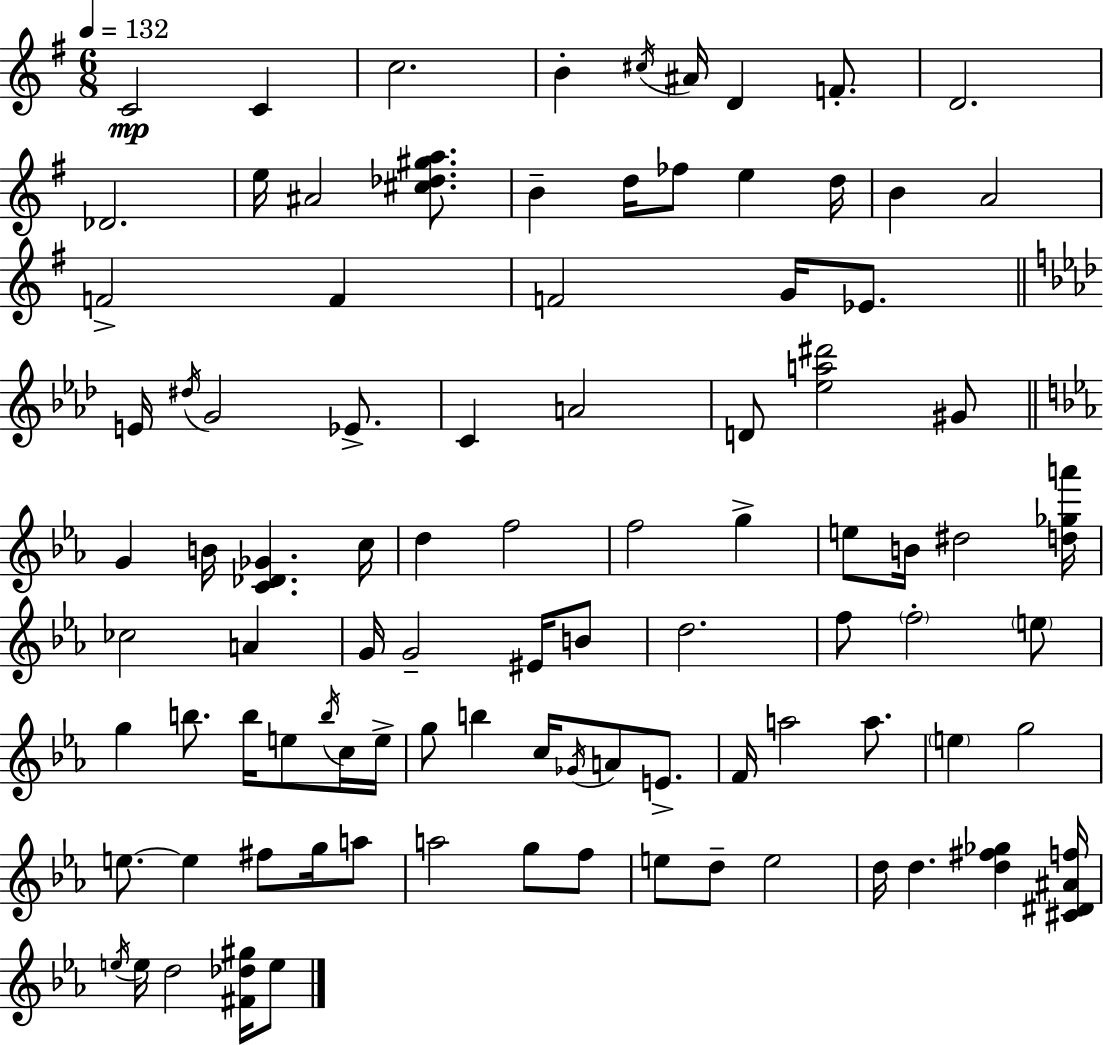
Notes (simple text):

C4/h C4/q C5/h. B4/q {C#5/s} A#4/s D4/q F4/e. D4/h. Db4/h. E5/s A#4/h [C#5,Db5,G#5,A5]/e. B4/q D5/s Fb5/e E5/q D5/s B4/q A4/h F4/h F4/q F4/h G4/s Eb4/e. E4/s {D#5/s} G4/h Eb4/e. C4/q A4/h D4/e [Eb5,A5,D#6]/h G#4/e G4/q B4/s [C4,Db4,Gb4]/q. C5/s D5/q F5/h F5/h G5/q E5/e B4/s D#5/h [D5,Gb5,A6]/s Cb5/h A4/q G4/s G4/h E#4/s B4/e D5/h. F5/e F5/h E5/e G5/q B5/e. B5/s E5/e {B5/s} C5/s E5/s G5/e B5/q C5/s {Gb4/s} A4/e E4/e. F4/s A5/h A5/e. E5/q G5/h E5/e. E5/q F#5/e G5/s A5/e A5/h G5/e F5/e E5/e D5/e E5/h D5/s D5/q. [D5,F#5,Gb5]/q [C#4,D#4,A#4,F5]/s {E5/s} E5/s D5/h [F#4,Db5,G#5]/s E5/e